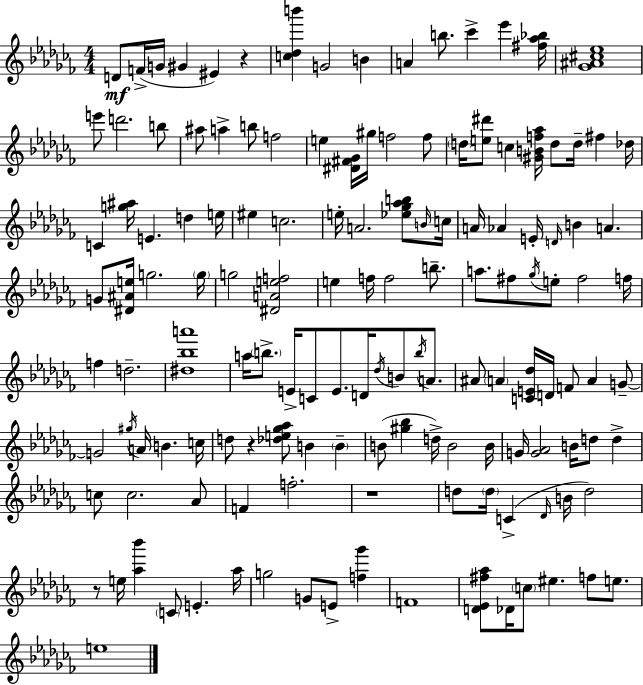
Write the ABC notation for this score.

X:1
T:
M:4/4
L:1/8
K:Abm
!mf!=D (!accent!=F/2 =G/2 ^G2 ^E2) z2 | [=cd=b']2 =G4 =B2 | =A2 =b3/2 !accent!c'2 e'2 [^f_a_b]/2 | [G^A^ce]8 |
=e' =d'6 =b | ^a !accent!=a2 =b =f4 | =e2 [^D^FG]/2 ^g/2 =f4 =f | =d/2 [=e^d'] =c2 [^G=B=fa]/2 =d !tenuto!=d/2 ^f2 _d/2 |
=C2 [=g^a]/2 =E3 =d2 =e/2 | ^e2 =c6 | .=e/2 =A6 [_eg_a=b] {=B/2} =c/2 | =A/2 _A2 .=E/2 {=D/2} =B2 =A3 |
=G [^D^A=e]/2 =g6 =g/2 | =g4 [^D=A=e=f]4 | =e2 =f/2 =f4 !tenuto!=b3/2 | =a3/2 ^f {/g/2} .=e ^f4 =f/2 |
=f2 !tenuto!=d6 | [^db=a']8 | =a/2 !accent!=b3/2 !accent!=E/2 =C =E3/2 =D/2 {/_d/2} =B {/=b/2} =A3/2 | ^A =A2 [=C=Ed]/2 =D/2 =F =A2 !tenuto!=G- |
=G4 {/^g/2} =A/2 =B3 =c/2 | =d z2 [_d=ega] =B2 !tenuto!=B2 | (=B [^g_b]2 !accent!=d/2) =B4 =B/2 | =G/2 [=GA]4 =B/2 =d !accent!=d2 |
=c =c6 A | =F2 .=f6 | z8 | =d =d/2 (!accent!=C2 {_D/2} =B/2 =d4) |
z =e/2 [ab']2 =C .=E3 a/2 | =g4 =G !accent!=E [=f_g']2 | =F8 | [=DE^fa] _D/2 =c ^e3 =f =e3/2 |
=e8 |]